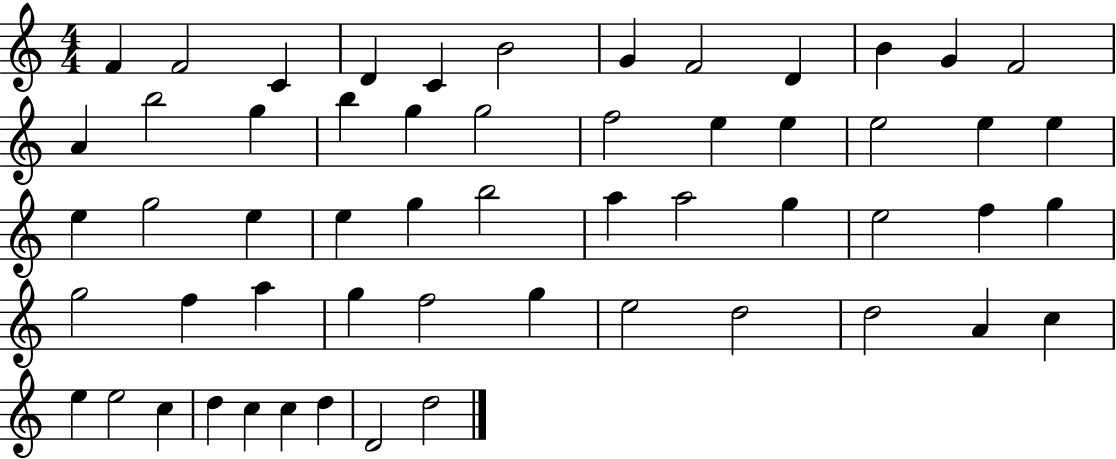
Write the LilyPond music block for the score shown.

{
  \clef treble
  \numericTimeSignature
  \time 4/4
  \key c \major
  f'4 f'2 c'4 | d'4 c'4 b'2 | g'4 f'2 d'4 | b'4 g'4 f'2 | \break a'4 b''2 g''4 | b''4 g''4 g''2 | f''2 e''4 e''4 | e''2 e''4 e''4 | \break e''4 g''2 e''4 | e''4 g''4 b''2 | a''4 a''2 g''4 | e''2 f''4 g''4 | \break g''2 f''4 a''4 | g''4 f''2 g''4 | e''2 d''2 | d''2 a'4 c''4 | \break e''4 e''2 c''4 | d''4 c''4 c''4 d''4 | d'2 d''2 | \bar "|."
}